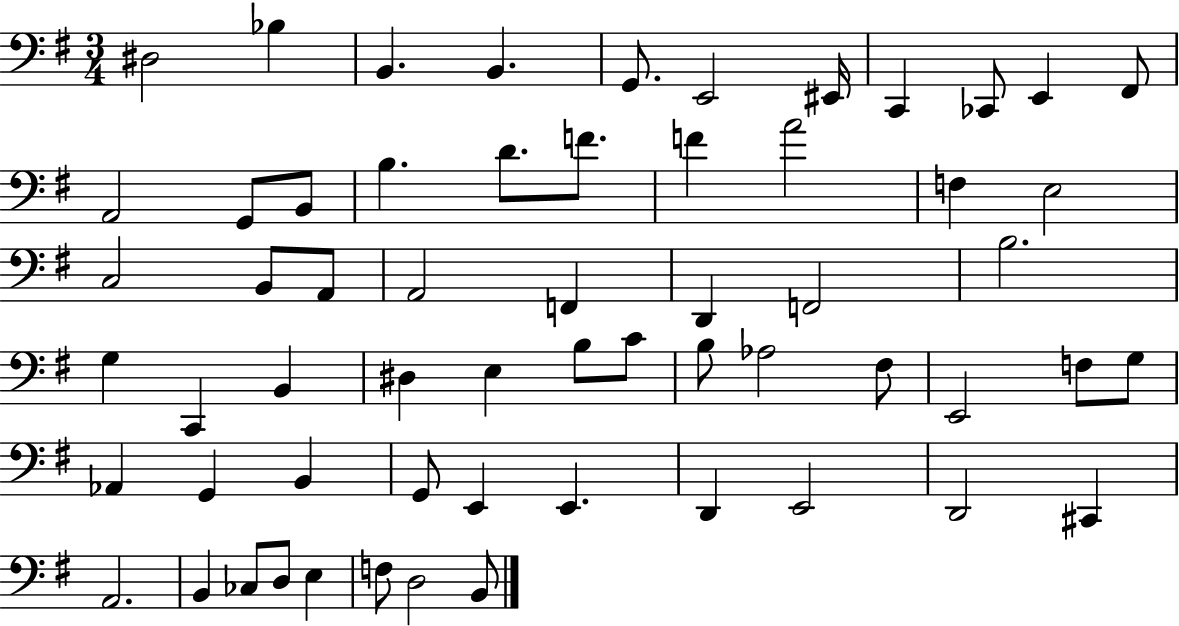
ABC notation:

X:1
T:
M:3/4
L:1/8
K:G clef=bass
^D,4 _B,2 | B,,3 B,,3 | G,,3/2 E,,4 ^E,,/2 | C,,2 _C,, E,,2 F,, |
A,,4 G,, B,, | B,3 D3/2 =F3/2 | =F2 A4 | =F,2 E,4 |
C,4 B,, A,, | A,,4 =F,,2 | D,,2 =F,,4 | B,6 |
G,2 C,,2 B,,2 | ^D,2 E,2 B, C | B, _A,4 F, | E,,4 =F, G, |
_A,,2 G,,2 B,,2 | G,, E,,2 E,,3 | D,,2 E,,4 | D,,4 ^C,,2 |
A,,6 | B,,2 _C, D, E,2 | =F, D,4 B,, |]